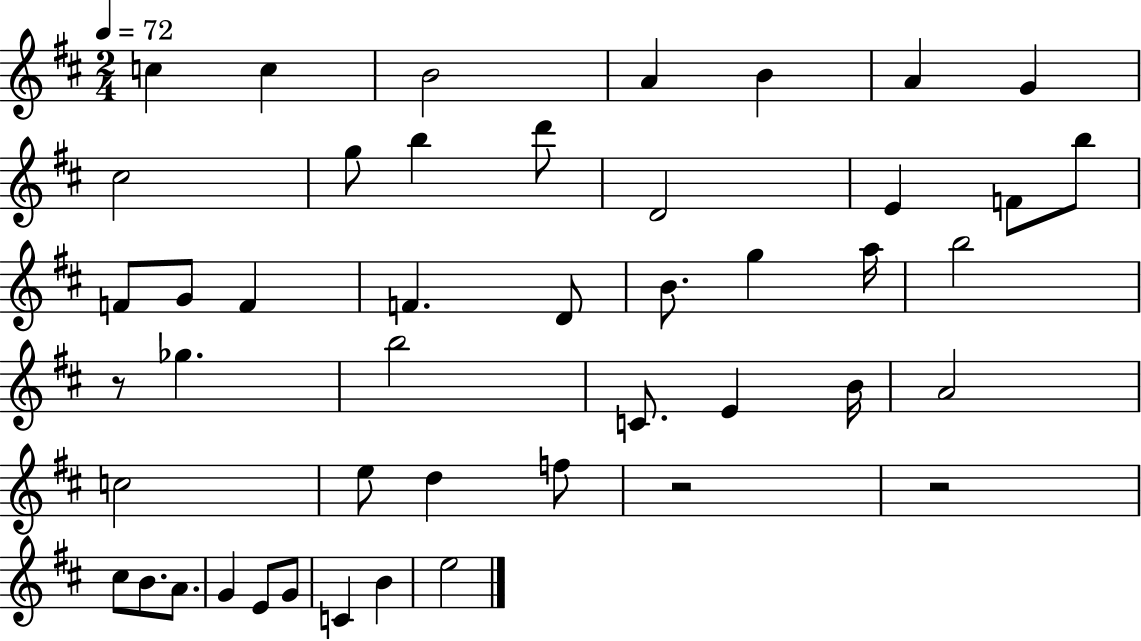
X:1
T:
M:2/4
L:1/8
Q:1/4=72
K:D
=c2 =c2 | B4 | A2 B2 | A2 G2 |
c4 | g b2 d' | D4 | E2 =F b |
=F G =F2 | =F3 D | B3/2 g2 a/2 | b4 |
z _g3 | b4 | =C3/2 E2 B/2 | A4 |
=c4 | e d2 =f | z4 | z4 |
c B3/2 A3/2 | G2 E G | =C2 B2 | e4 |]